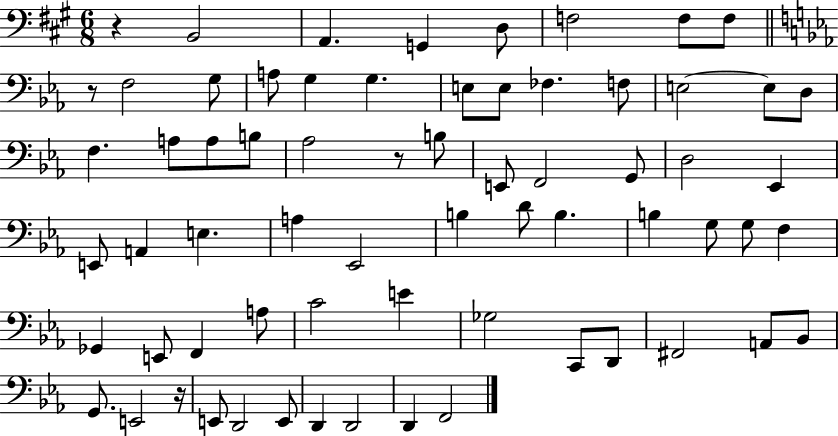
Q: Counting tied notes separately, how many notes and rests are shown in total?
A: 67